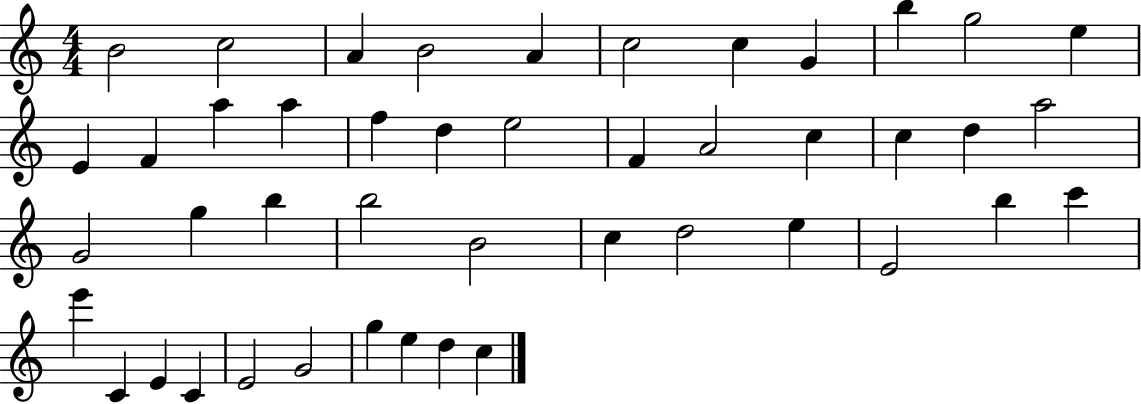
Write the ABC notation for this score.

X:1
T:
M:4/4
L:1/8
K:C
B4 c4 | A2 B4 A2 | c4 c2 G2 | b2 g4 e2 |
E2 F2 a2 a2 | f2 d2 e4 | F2 A4 c2 | c2 d2 a4 |
G4 g2 b2 | b4 B4 | c2 d4 e2 | E4 b2 c'2 |
e'2 C2 E2 C2 | E4 G4 | g2 e2 d2 c2 |]